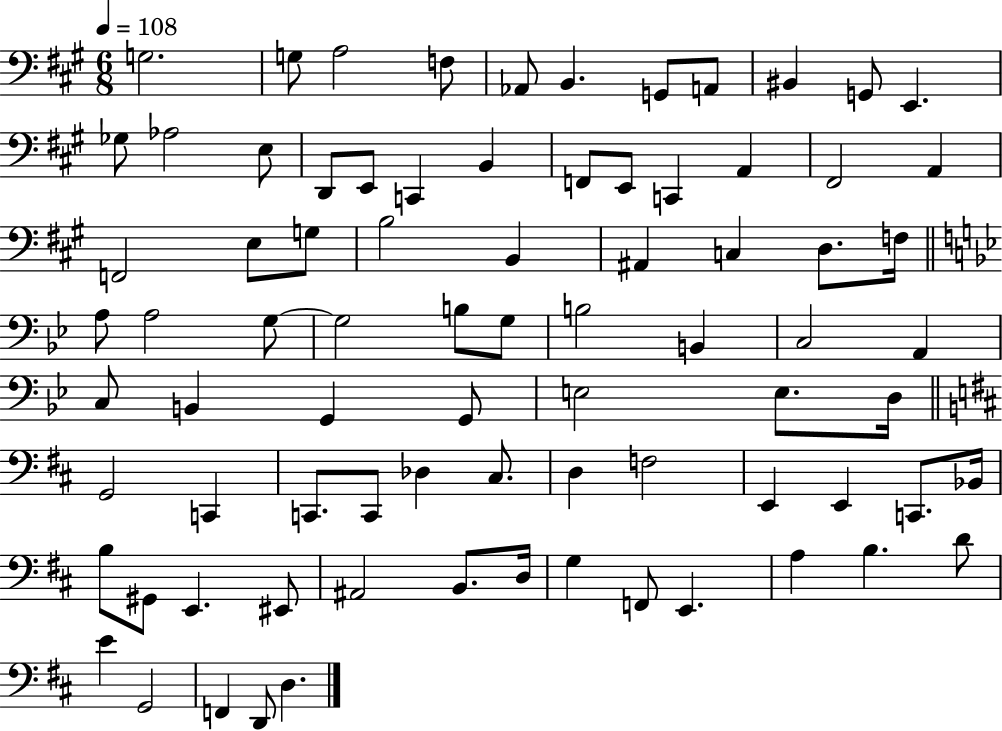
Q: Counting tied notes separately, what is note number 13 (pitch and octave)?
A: Ab3